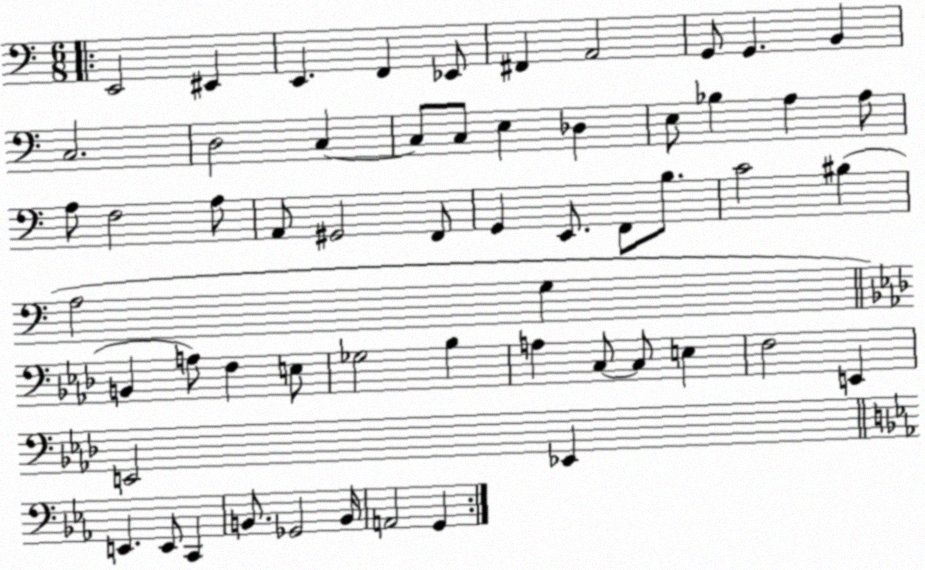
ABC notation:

X:1
T:
M:6/8
L:1/8
K:C clef=bass
|: E,,4 ^E,,2 | E,,3 F,,2 _E,, | ^F,,2 A,,4 | G,, G,,3 B,,2 |
C,6 | D,4 C,2- | C, C, E,2 _D,2 | E, _B,2 A,2 A, |
A, F,4 A, | A,, ^G,,4 F,, | G,,2 E,,3/2 F,, B,3/2 | C4 (^B,2 |
A,4 G,2 ||
K:Ab clef=bass
=B,,2 =A,) F,2 =E, | _G,4 B,2 | =A,2 C,- C, =E,2 | F,4 =E,,2 |
=E,,4 _E,,2 ||
K:Eb clef=bass
=E,,3 =E,, C,,2 | =B,,3/2 _G,,4 =B,,/2 | =A,,4 G,,2 :|